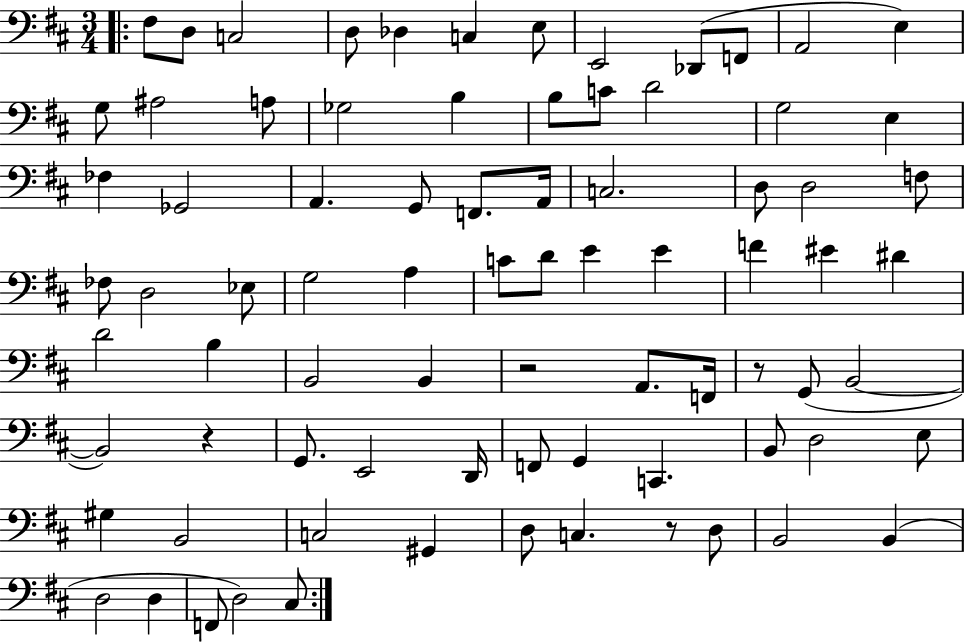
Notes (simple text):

F#3/e D3/e C3/h D3/e Db3/q C3/q E3/e E2/h Db2/e F2/e A2/h E3/q G3/e A#3/h A3/e Gb3/h B3/q B3/e C4/e D4/h G3/h E3/q Fb3/q Gb2/h A2/q. G2/e F2/e. A2/s C3/h. D3/e D3/h F3/e Fb3/e D3/h Eb3/e G3/h A3/q C4/e D4/e E4/q E4/q F4/q E#4/q D#4/q D4/h B3/q B2/h B2/q R/h A2/e. F2/s R/e G2/e B2/h B2/h R/q G2/e. E2/h D2/s F2/e G2/q C2/q. B2/e D3/h E3/e G#3/q B2/h C3/h G#2/q D3/e C3/q. R/e D3/e B2/h B2/q D3/h D3/q F2/e D3/h C#3/e